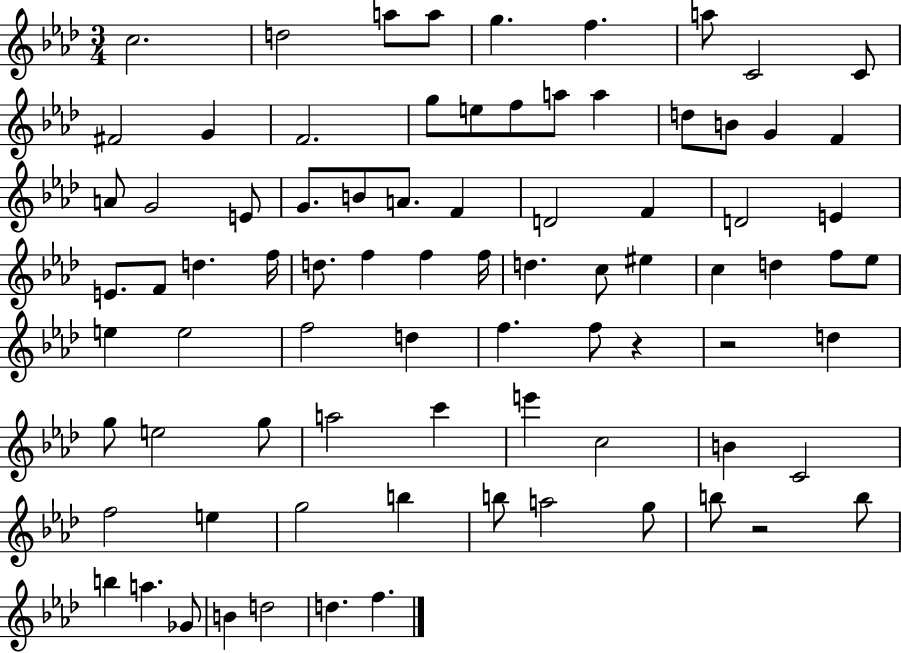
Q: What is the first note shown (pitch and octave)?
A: C5